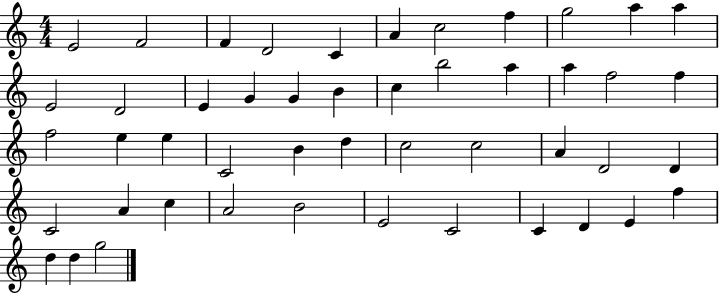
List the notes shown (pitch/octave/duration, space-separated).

E4/h F4/h F4/q D4/h C4/q A4/q C5/h F5/q G5/h A5/q A5/q E4/h D4/h E4/q G4/q G4/q B4/q C5/q B5/h A5/q A5/q F5/h F5/q F5/h E5/q E5/q C4/h B4/q D5/q C5/h C5/h A4/q D4/h D4/q C4/h A4/q C5/q A4/h B4/h E4/h C4/h C4/q D4/q E4/q F5/q D5/q D5/q G5/h